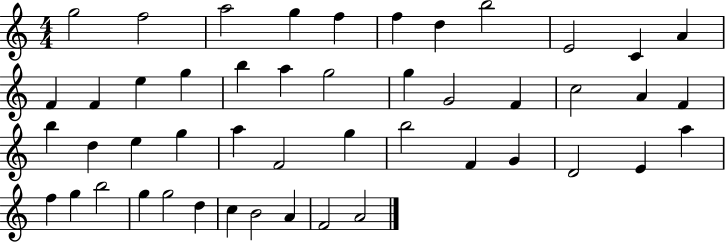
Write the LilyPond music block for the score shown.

{
  \clef treble
  \numericTimeSignature
  \time 4/4
  \key c \major
  g''2 f''2 | a''2 g''4 f''4 | f''4 d''4 b''2 | e'2 c'4 a'4 | \break f'4 f'4 e''4 g''4 | b''4 a''4 g''2 | g''4 g'2 f'4 | c''2 a'4 f'4 | \break b''4 d''4 e''4 g''4 | a''4 f'2 g''4 | b''2 f'4 g'4 | d'2 e'4 a''4 | \break f''4 g''4 b''2 | g''4 g''2 d''4 | c''4 b'2 a'4 | f'2 a'2 | \break \bar "|."
}